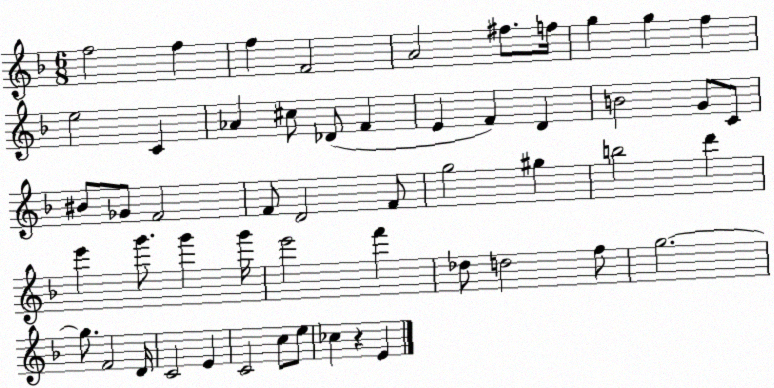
X:1
T:
M:6/8
L:1/8
K:F
f4 f2 | f2 F4 | A4 ^f3/2 =f/2 | g2 g2 f2 |
e4 C2 | _A2 ^c (_D F2 | E2 F2) D2 | =B4 G C |
^B _G F4 | F D4 F | g4 ^g2 | =b4 d'2 |
e'2 g'3/2 g'2 g'/2 | e'4 f'2 | _d =d4 f | g6- |
g3/2 F4 D/2 | C4 E2 | C4 c e | _c2 z2 E2 |]